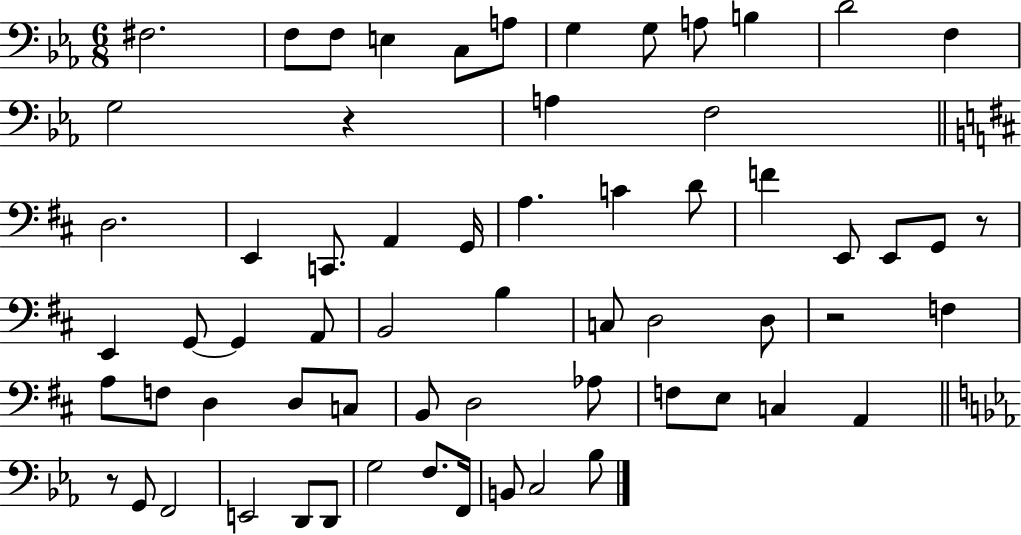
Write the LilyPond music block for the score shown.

{
  \clef bass
  \numericTimeSignature
  \time 6/8
  \key ees \major
  fis2. | f8 f8 e4 c8 a8 | g4 g8 a8 b4 | d'2 f4 | \break g2 r4 | a4 f2 | \bar "||" \break \key d \major d2. | e,4 c,8. a,4 g,16 | a4. c'4 d'8 | f'4 e,8 e,8 g,8 r8 | \break e,4 g,8~ g,4 a,8 | b,2 b4 | c8 d2 d8 | r2 f4 | \break a8 f8 d4 d8 c8 | b,8 d2 aes8 | f8 e8 c4 a,4 | \bar "||" \break \key ees \major r8 g,8 f,2 | e,2 d,8 d,8 | g2 f8. f,16 | b,8 c2 bes8 | \break \bar "|."
}